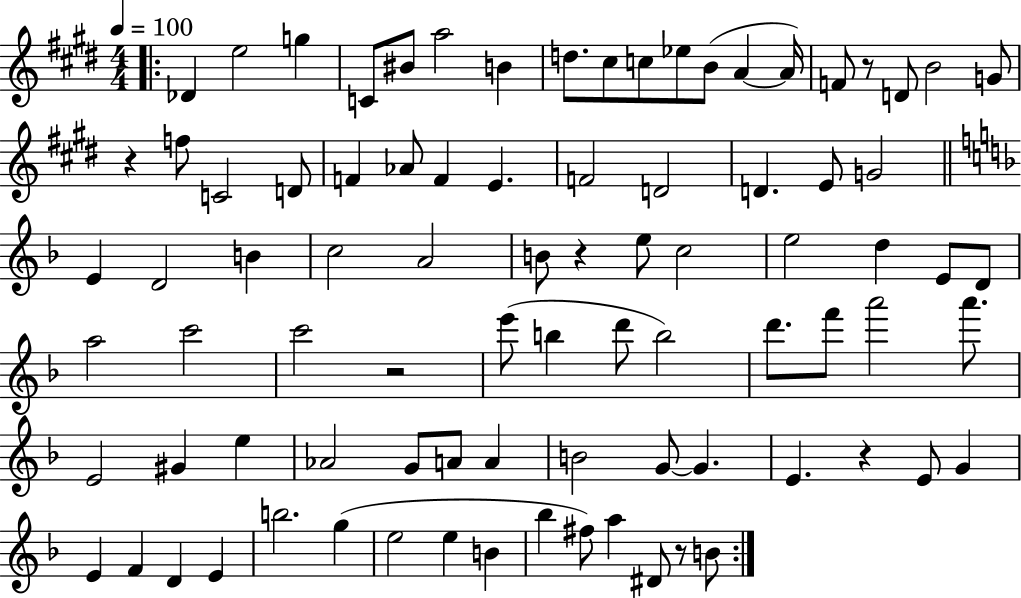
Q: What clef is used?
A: treble